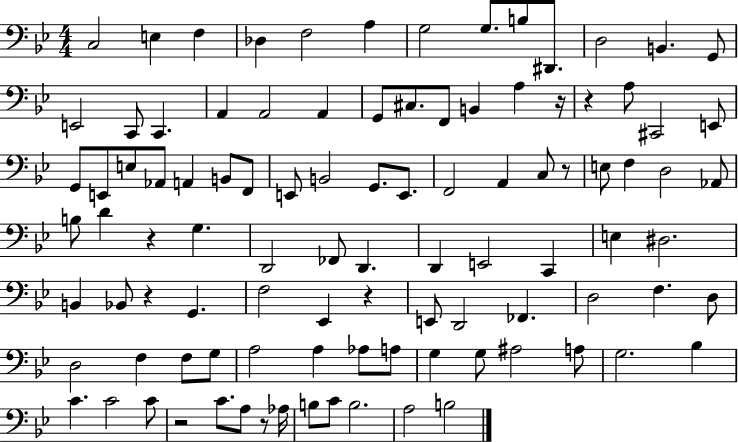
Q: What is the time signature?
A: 4/4